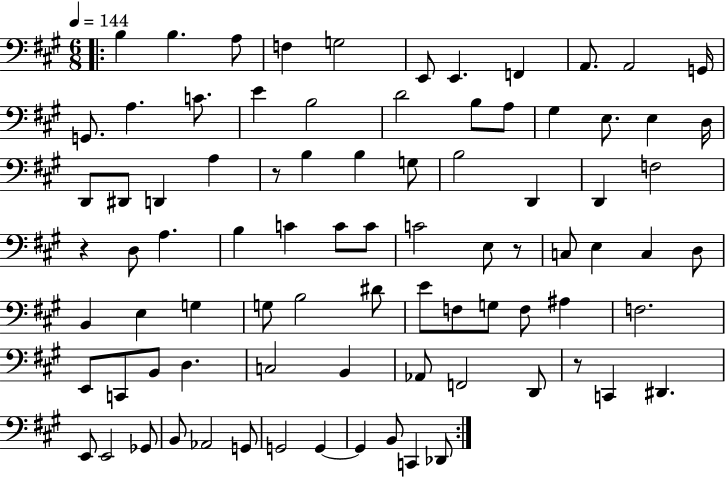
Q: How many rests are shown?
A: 4